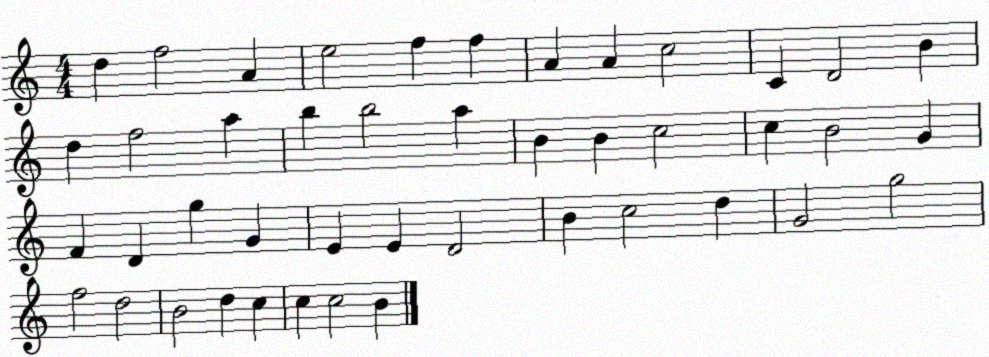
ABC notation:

X:1
T:
M:4/4
L:1/8
K:C
d2 f4 A2 | e4 f2 f2 | A2 A2 c4 | C2 D4 B2 |
d2 f4 a2 | b2 b4 a2 | B2 B2 c4 | c2 B4 G2 |
F2 D2 g2 G2 | E2 E2 D4 | B2 c4 d2 | G4 g4 |
f4 d4 | B4 d2 c2 | c2 c4 B2 |]